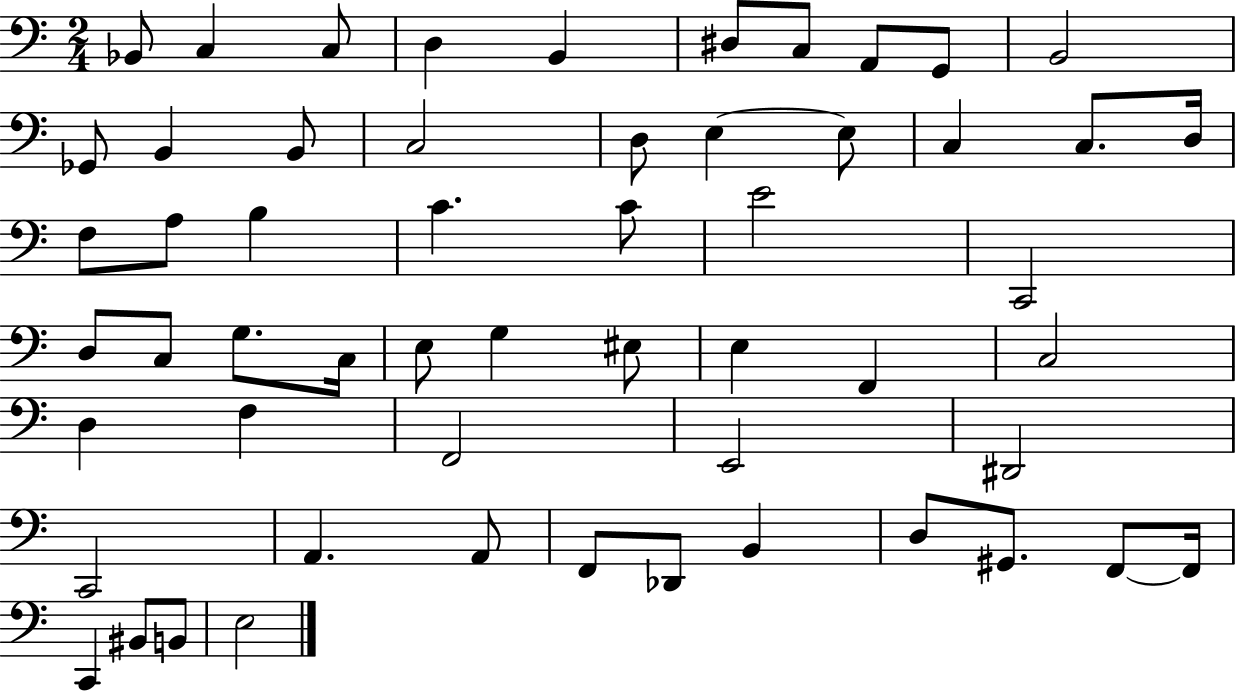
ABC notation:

X:1
T:
M:2/4
L:1/8
K:C clef=bass
_B,, C,2 C, | D,2 B,,2 | ^D, C, A,, G,, | B,,4 |
_G,, B,,2 B,, | C,4 | D, E,2- E, | C,2 C,3/2 D,/2 |
F, A, B,2 | C3 C | E4 | C,,4 |
D, C, G,3/2 C,/2 | E, G,2 ^E, | E,2 F,,2 | C,4 |
D,2 F,2 | F,,4 | E,,4 | ^D,,4 |
C,,4 | A,,3 A,, | F,, _D,, B,,2 | D, ^G,,3/2 F,,- F,,/2 |
C,,2 ^B,, =B,, | E,4 |]